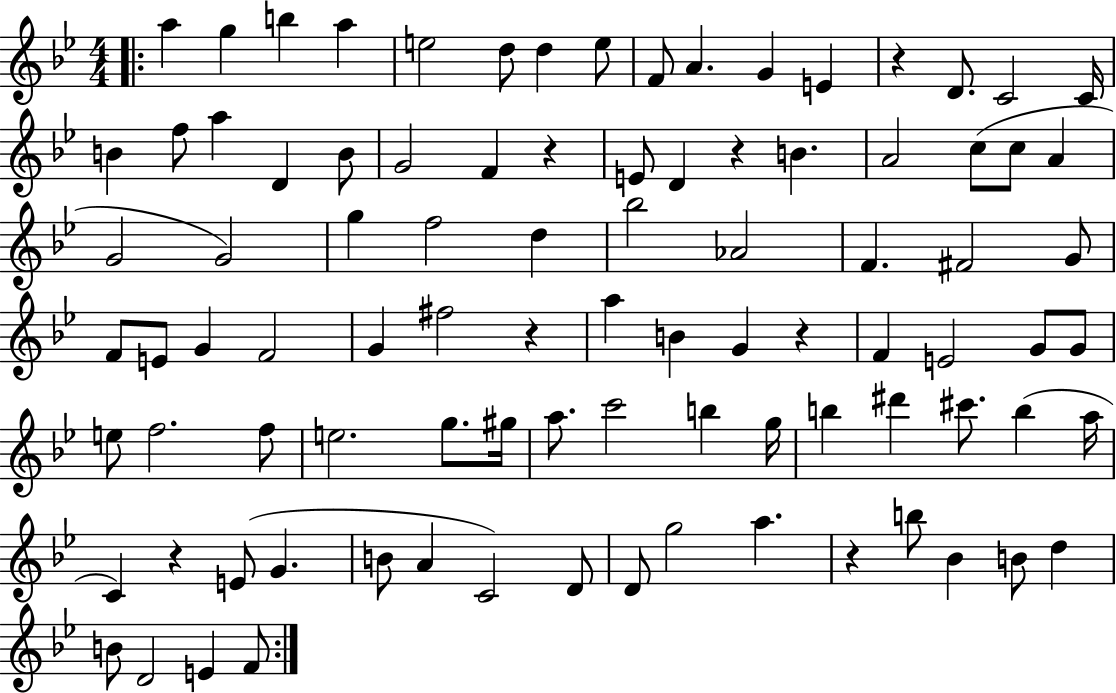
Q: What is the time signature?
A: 4/4